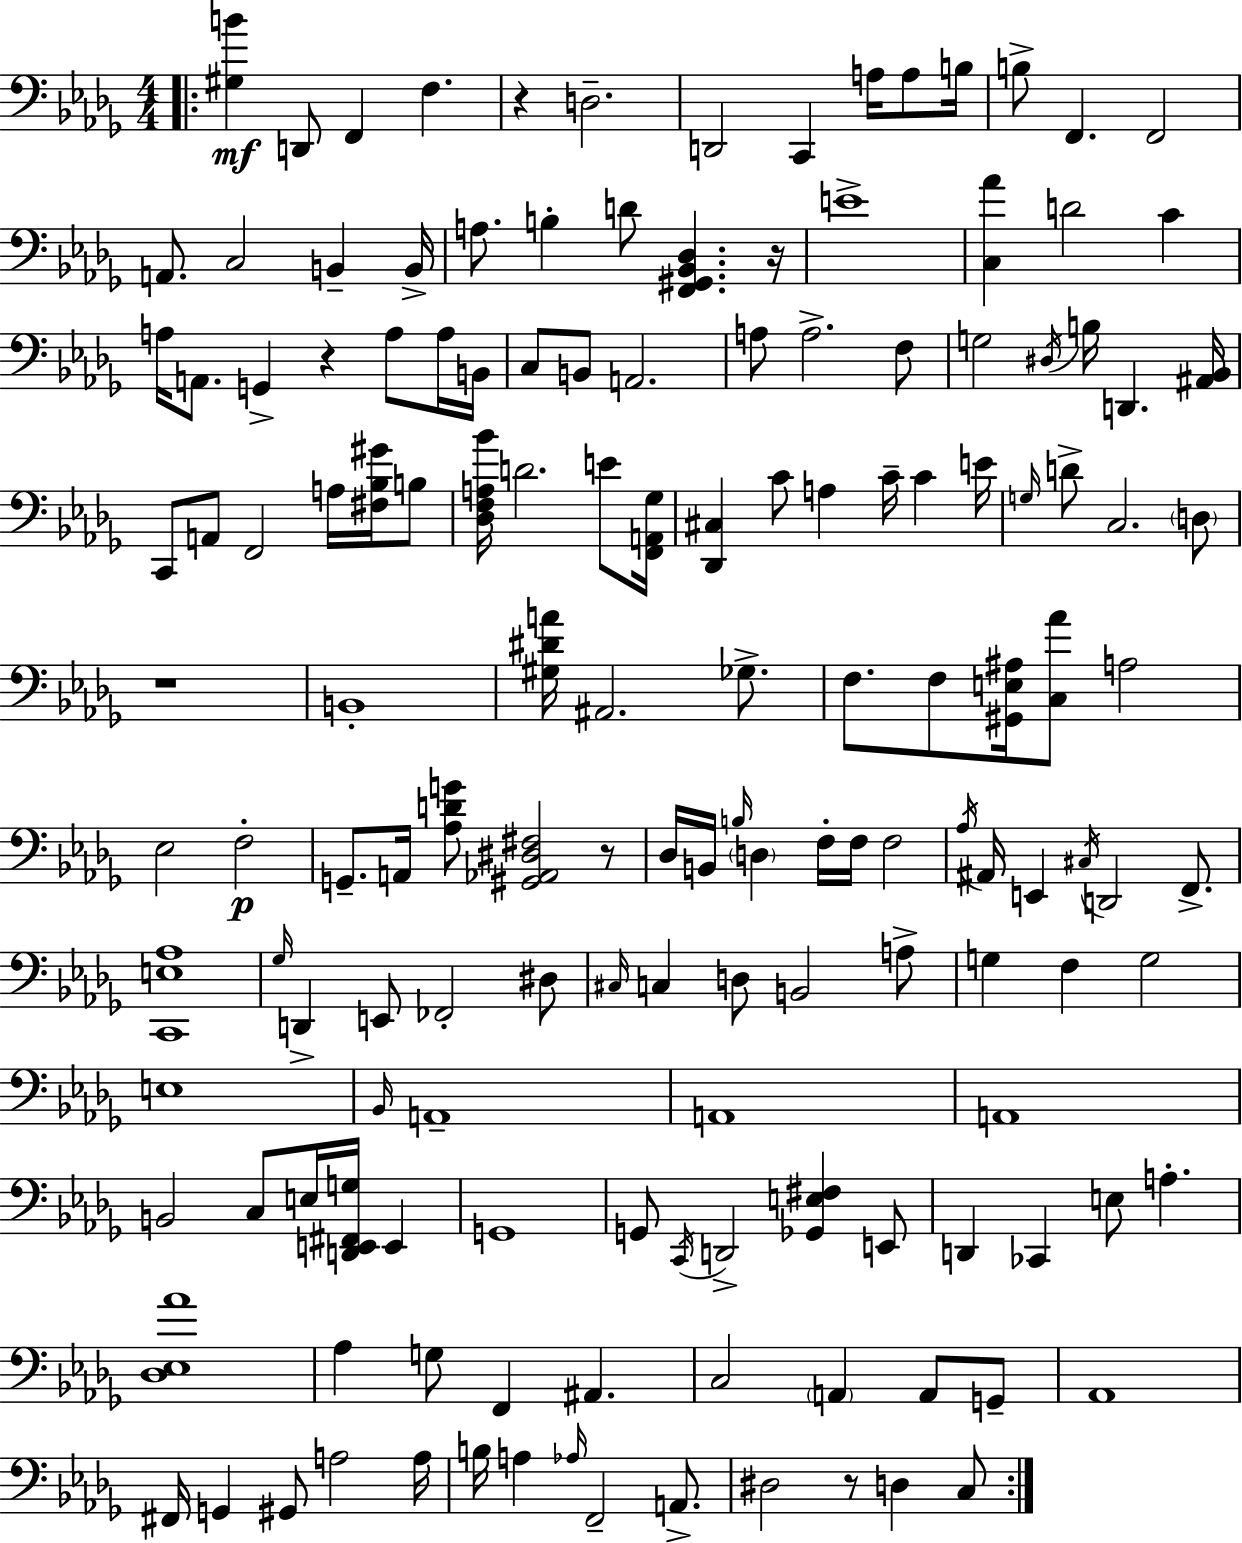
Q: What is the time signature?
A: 4/4